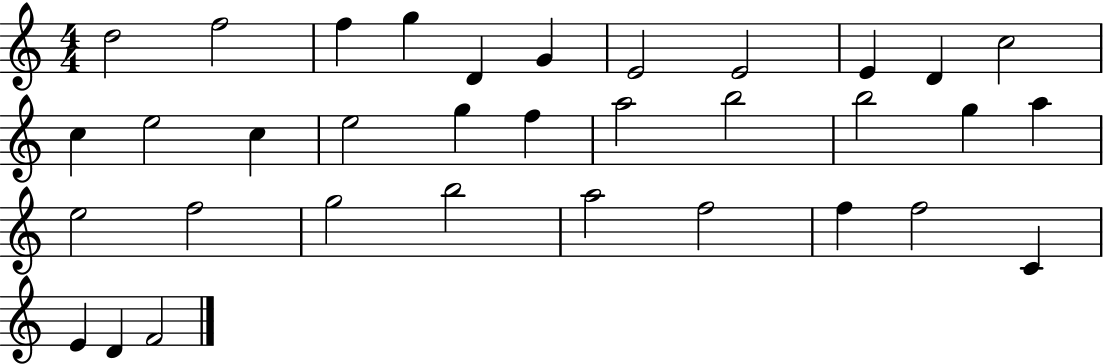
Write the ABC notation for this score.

X:1
T:
M:4/4
L:1/8
K:C
d4 f4 | f2 g2 D2 G2 | E4 E4 | E2 D2 c4 |
c2 e4 c2 | e4 g2 f2 | a4 b4 | b4 g2 a2 |
e4 f4 | g4 b4 | a4 f4 | f2 f4 C2 |
E2 D2 F4 |]